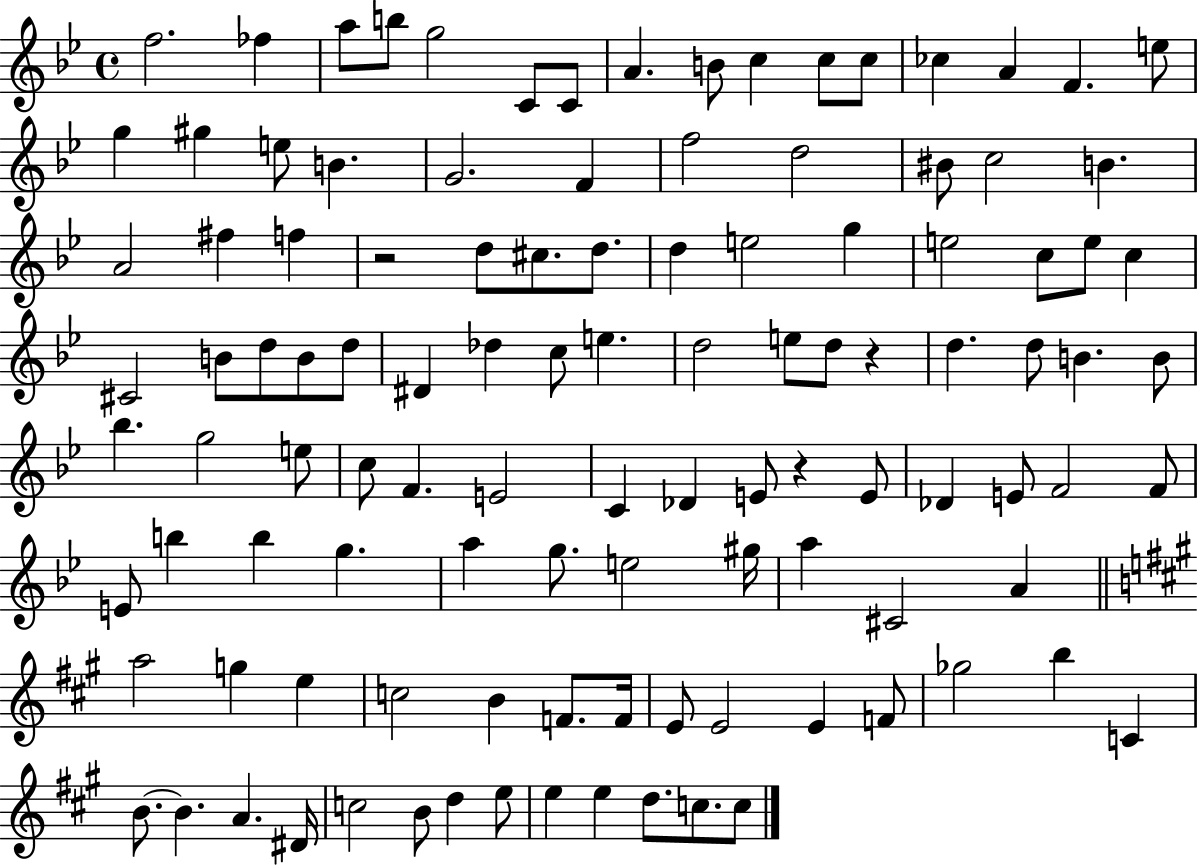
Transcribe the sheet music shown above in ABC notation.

X:1
T:
M:C
L:1/8
K:Bb
f6 _f2 | a =b g4 C C | A3 =B c2 c c | _c2 A2 F3 =e |
g2 ^g2 =e =B3 | G6 F2 | f4 d4 | ^B c4 =B3 |
A4 ^f2 =f2 | z4 d ^c3/2 d3/2 | d2 =e4 g2 | =e4 c =e c2 |
^C4 =B d =B d | ^D2 _d2 c =e3 | d4 =e d z2 | d3 d =B3 =B |
b3 g4 =e | c F3 =E4 | C2 _D2 =E z2 =E | _D2 =E F4 F |
=E =b2 =b2 g3 | a2 g3/2 =e4 ^g/2 | a2 ^C4 A2 ||
K:A
a4 =g2 e2 | =c4 B2 =F3/2 =F/2 | E E4 E2 =F | _g4 b2 =C2 |
B3/2- B3 A3 ^D/2 | =c4 B d2 e | e2 e2 d3/2 =c3/2 =c |]